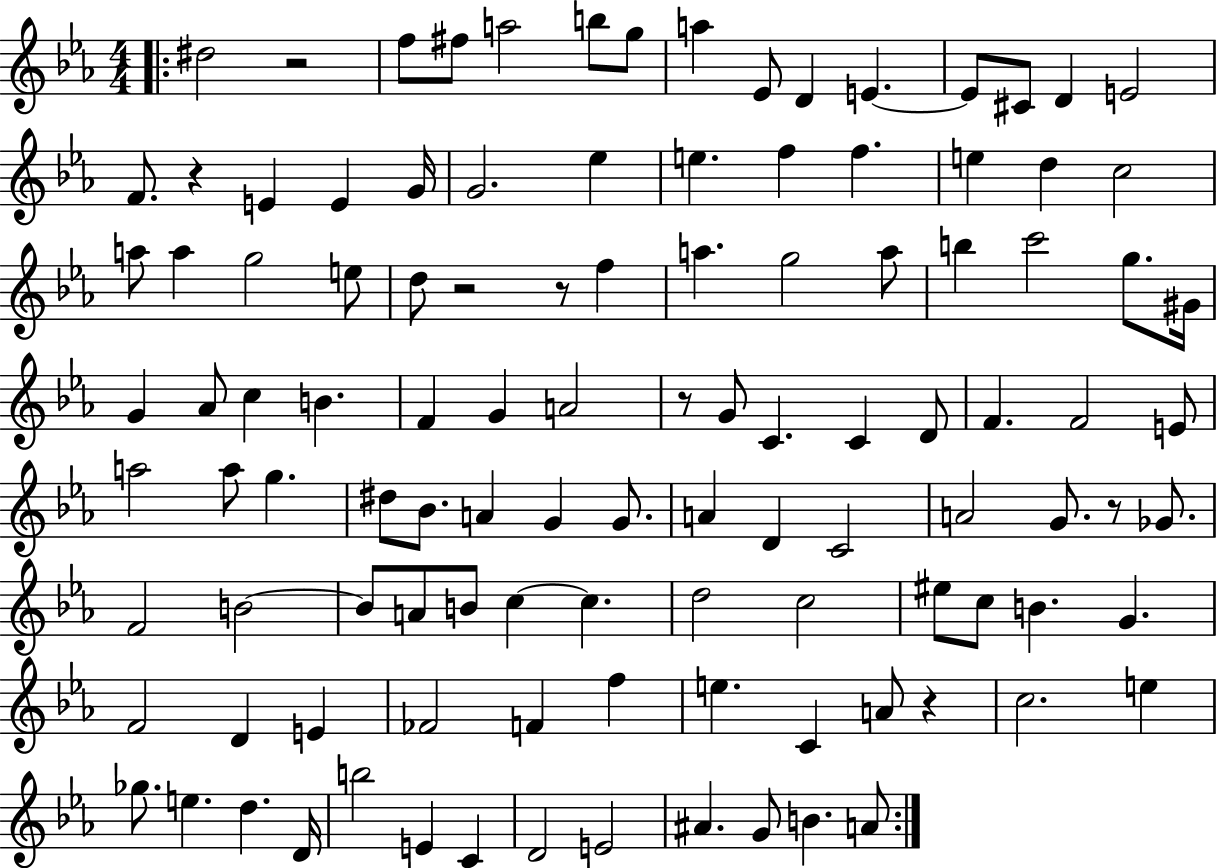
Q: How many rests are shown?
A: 7